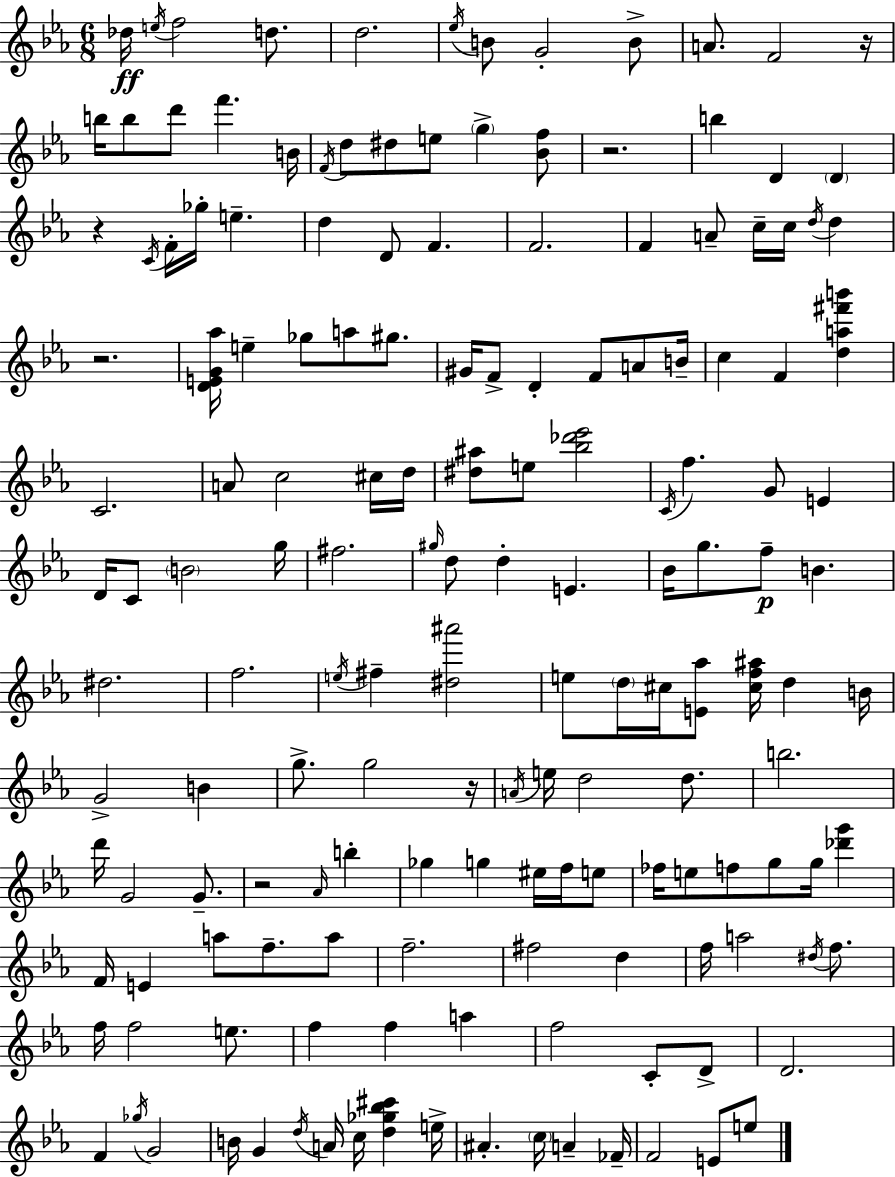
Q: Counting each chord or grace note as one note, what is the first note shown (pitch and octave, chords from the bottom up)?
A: Db5